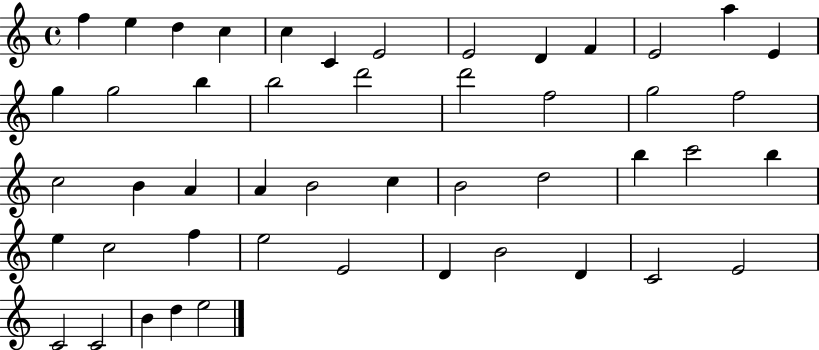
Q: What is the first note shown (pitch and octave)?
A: F5